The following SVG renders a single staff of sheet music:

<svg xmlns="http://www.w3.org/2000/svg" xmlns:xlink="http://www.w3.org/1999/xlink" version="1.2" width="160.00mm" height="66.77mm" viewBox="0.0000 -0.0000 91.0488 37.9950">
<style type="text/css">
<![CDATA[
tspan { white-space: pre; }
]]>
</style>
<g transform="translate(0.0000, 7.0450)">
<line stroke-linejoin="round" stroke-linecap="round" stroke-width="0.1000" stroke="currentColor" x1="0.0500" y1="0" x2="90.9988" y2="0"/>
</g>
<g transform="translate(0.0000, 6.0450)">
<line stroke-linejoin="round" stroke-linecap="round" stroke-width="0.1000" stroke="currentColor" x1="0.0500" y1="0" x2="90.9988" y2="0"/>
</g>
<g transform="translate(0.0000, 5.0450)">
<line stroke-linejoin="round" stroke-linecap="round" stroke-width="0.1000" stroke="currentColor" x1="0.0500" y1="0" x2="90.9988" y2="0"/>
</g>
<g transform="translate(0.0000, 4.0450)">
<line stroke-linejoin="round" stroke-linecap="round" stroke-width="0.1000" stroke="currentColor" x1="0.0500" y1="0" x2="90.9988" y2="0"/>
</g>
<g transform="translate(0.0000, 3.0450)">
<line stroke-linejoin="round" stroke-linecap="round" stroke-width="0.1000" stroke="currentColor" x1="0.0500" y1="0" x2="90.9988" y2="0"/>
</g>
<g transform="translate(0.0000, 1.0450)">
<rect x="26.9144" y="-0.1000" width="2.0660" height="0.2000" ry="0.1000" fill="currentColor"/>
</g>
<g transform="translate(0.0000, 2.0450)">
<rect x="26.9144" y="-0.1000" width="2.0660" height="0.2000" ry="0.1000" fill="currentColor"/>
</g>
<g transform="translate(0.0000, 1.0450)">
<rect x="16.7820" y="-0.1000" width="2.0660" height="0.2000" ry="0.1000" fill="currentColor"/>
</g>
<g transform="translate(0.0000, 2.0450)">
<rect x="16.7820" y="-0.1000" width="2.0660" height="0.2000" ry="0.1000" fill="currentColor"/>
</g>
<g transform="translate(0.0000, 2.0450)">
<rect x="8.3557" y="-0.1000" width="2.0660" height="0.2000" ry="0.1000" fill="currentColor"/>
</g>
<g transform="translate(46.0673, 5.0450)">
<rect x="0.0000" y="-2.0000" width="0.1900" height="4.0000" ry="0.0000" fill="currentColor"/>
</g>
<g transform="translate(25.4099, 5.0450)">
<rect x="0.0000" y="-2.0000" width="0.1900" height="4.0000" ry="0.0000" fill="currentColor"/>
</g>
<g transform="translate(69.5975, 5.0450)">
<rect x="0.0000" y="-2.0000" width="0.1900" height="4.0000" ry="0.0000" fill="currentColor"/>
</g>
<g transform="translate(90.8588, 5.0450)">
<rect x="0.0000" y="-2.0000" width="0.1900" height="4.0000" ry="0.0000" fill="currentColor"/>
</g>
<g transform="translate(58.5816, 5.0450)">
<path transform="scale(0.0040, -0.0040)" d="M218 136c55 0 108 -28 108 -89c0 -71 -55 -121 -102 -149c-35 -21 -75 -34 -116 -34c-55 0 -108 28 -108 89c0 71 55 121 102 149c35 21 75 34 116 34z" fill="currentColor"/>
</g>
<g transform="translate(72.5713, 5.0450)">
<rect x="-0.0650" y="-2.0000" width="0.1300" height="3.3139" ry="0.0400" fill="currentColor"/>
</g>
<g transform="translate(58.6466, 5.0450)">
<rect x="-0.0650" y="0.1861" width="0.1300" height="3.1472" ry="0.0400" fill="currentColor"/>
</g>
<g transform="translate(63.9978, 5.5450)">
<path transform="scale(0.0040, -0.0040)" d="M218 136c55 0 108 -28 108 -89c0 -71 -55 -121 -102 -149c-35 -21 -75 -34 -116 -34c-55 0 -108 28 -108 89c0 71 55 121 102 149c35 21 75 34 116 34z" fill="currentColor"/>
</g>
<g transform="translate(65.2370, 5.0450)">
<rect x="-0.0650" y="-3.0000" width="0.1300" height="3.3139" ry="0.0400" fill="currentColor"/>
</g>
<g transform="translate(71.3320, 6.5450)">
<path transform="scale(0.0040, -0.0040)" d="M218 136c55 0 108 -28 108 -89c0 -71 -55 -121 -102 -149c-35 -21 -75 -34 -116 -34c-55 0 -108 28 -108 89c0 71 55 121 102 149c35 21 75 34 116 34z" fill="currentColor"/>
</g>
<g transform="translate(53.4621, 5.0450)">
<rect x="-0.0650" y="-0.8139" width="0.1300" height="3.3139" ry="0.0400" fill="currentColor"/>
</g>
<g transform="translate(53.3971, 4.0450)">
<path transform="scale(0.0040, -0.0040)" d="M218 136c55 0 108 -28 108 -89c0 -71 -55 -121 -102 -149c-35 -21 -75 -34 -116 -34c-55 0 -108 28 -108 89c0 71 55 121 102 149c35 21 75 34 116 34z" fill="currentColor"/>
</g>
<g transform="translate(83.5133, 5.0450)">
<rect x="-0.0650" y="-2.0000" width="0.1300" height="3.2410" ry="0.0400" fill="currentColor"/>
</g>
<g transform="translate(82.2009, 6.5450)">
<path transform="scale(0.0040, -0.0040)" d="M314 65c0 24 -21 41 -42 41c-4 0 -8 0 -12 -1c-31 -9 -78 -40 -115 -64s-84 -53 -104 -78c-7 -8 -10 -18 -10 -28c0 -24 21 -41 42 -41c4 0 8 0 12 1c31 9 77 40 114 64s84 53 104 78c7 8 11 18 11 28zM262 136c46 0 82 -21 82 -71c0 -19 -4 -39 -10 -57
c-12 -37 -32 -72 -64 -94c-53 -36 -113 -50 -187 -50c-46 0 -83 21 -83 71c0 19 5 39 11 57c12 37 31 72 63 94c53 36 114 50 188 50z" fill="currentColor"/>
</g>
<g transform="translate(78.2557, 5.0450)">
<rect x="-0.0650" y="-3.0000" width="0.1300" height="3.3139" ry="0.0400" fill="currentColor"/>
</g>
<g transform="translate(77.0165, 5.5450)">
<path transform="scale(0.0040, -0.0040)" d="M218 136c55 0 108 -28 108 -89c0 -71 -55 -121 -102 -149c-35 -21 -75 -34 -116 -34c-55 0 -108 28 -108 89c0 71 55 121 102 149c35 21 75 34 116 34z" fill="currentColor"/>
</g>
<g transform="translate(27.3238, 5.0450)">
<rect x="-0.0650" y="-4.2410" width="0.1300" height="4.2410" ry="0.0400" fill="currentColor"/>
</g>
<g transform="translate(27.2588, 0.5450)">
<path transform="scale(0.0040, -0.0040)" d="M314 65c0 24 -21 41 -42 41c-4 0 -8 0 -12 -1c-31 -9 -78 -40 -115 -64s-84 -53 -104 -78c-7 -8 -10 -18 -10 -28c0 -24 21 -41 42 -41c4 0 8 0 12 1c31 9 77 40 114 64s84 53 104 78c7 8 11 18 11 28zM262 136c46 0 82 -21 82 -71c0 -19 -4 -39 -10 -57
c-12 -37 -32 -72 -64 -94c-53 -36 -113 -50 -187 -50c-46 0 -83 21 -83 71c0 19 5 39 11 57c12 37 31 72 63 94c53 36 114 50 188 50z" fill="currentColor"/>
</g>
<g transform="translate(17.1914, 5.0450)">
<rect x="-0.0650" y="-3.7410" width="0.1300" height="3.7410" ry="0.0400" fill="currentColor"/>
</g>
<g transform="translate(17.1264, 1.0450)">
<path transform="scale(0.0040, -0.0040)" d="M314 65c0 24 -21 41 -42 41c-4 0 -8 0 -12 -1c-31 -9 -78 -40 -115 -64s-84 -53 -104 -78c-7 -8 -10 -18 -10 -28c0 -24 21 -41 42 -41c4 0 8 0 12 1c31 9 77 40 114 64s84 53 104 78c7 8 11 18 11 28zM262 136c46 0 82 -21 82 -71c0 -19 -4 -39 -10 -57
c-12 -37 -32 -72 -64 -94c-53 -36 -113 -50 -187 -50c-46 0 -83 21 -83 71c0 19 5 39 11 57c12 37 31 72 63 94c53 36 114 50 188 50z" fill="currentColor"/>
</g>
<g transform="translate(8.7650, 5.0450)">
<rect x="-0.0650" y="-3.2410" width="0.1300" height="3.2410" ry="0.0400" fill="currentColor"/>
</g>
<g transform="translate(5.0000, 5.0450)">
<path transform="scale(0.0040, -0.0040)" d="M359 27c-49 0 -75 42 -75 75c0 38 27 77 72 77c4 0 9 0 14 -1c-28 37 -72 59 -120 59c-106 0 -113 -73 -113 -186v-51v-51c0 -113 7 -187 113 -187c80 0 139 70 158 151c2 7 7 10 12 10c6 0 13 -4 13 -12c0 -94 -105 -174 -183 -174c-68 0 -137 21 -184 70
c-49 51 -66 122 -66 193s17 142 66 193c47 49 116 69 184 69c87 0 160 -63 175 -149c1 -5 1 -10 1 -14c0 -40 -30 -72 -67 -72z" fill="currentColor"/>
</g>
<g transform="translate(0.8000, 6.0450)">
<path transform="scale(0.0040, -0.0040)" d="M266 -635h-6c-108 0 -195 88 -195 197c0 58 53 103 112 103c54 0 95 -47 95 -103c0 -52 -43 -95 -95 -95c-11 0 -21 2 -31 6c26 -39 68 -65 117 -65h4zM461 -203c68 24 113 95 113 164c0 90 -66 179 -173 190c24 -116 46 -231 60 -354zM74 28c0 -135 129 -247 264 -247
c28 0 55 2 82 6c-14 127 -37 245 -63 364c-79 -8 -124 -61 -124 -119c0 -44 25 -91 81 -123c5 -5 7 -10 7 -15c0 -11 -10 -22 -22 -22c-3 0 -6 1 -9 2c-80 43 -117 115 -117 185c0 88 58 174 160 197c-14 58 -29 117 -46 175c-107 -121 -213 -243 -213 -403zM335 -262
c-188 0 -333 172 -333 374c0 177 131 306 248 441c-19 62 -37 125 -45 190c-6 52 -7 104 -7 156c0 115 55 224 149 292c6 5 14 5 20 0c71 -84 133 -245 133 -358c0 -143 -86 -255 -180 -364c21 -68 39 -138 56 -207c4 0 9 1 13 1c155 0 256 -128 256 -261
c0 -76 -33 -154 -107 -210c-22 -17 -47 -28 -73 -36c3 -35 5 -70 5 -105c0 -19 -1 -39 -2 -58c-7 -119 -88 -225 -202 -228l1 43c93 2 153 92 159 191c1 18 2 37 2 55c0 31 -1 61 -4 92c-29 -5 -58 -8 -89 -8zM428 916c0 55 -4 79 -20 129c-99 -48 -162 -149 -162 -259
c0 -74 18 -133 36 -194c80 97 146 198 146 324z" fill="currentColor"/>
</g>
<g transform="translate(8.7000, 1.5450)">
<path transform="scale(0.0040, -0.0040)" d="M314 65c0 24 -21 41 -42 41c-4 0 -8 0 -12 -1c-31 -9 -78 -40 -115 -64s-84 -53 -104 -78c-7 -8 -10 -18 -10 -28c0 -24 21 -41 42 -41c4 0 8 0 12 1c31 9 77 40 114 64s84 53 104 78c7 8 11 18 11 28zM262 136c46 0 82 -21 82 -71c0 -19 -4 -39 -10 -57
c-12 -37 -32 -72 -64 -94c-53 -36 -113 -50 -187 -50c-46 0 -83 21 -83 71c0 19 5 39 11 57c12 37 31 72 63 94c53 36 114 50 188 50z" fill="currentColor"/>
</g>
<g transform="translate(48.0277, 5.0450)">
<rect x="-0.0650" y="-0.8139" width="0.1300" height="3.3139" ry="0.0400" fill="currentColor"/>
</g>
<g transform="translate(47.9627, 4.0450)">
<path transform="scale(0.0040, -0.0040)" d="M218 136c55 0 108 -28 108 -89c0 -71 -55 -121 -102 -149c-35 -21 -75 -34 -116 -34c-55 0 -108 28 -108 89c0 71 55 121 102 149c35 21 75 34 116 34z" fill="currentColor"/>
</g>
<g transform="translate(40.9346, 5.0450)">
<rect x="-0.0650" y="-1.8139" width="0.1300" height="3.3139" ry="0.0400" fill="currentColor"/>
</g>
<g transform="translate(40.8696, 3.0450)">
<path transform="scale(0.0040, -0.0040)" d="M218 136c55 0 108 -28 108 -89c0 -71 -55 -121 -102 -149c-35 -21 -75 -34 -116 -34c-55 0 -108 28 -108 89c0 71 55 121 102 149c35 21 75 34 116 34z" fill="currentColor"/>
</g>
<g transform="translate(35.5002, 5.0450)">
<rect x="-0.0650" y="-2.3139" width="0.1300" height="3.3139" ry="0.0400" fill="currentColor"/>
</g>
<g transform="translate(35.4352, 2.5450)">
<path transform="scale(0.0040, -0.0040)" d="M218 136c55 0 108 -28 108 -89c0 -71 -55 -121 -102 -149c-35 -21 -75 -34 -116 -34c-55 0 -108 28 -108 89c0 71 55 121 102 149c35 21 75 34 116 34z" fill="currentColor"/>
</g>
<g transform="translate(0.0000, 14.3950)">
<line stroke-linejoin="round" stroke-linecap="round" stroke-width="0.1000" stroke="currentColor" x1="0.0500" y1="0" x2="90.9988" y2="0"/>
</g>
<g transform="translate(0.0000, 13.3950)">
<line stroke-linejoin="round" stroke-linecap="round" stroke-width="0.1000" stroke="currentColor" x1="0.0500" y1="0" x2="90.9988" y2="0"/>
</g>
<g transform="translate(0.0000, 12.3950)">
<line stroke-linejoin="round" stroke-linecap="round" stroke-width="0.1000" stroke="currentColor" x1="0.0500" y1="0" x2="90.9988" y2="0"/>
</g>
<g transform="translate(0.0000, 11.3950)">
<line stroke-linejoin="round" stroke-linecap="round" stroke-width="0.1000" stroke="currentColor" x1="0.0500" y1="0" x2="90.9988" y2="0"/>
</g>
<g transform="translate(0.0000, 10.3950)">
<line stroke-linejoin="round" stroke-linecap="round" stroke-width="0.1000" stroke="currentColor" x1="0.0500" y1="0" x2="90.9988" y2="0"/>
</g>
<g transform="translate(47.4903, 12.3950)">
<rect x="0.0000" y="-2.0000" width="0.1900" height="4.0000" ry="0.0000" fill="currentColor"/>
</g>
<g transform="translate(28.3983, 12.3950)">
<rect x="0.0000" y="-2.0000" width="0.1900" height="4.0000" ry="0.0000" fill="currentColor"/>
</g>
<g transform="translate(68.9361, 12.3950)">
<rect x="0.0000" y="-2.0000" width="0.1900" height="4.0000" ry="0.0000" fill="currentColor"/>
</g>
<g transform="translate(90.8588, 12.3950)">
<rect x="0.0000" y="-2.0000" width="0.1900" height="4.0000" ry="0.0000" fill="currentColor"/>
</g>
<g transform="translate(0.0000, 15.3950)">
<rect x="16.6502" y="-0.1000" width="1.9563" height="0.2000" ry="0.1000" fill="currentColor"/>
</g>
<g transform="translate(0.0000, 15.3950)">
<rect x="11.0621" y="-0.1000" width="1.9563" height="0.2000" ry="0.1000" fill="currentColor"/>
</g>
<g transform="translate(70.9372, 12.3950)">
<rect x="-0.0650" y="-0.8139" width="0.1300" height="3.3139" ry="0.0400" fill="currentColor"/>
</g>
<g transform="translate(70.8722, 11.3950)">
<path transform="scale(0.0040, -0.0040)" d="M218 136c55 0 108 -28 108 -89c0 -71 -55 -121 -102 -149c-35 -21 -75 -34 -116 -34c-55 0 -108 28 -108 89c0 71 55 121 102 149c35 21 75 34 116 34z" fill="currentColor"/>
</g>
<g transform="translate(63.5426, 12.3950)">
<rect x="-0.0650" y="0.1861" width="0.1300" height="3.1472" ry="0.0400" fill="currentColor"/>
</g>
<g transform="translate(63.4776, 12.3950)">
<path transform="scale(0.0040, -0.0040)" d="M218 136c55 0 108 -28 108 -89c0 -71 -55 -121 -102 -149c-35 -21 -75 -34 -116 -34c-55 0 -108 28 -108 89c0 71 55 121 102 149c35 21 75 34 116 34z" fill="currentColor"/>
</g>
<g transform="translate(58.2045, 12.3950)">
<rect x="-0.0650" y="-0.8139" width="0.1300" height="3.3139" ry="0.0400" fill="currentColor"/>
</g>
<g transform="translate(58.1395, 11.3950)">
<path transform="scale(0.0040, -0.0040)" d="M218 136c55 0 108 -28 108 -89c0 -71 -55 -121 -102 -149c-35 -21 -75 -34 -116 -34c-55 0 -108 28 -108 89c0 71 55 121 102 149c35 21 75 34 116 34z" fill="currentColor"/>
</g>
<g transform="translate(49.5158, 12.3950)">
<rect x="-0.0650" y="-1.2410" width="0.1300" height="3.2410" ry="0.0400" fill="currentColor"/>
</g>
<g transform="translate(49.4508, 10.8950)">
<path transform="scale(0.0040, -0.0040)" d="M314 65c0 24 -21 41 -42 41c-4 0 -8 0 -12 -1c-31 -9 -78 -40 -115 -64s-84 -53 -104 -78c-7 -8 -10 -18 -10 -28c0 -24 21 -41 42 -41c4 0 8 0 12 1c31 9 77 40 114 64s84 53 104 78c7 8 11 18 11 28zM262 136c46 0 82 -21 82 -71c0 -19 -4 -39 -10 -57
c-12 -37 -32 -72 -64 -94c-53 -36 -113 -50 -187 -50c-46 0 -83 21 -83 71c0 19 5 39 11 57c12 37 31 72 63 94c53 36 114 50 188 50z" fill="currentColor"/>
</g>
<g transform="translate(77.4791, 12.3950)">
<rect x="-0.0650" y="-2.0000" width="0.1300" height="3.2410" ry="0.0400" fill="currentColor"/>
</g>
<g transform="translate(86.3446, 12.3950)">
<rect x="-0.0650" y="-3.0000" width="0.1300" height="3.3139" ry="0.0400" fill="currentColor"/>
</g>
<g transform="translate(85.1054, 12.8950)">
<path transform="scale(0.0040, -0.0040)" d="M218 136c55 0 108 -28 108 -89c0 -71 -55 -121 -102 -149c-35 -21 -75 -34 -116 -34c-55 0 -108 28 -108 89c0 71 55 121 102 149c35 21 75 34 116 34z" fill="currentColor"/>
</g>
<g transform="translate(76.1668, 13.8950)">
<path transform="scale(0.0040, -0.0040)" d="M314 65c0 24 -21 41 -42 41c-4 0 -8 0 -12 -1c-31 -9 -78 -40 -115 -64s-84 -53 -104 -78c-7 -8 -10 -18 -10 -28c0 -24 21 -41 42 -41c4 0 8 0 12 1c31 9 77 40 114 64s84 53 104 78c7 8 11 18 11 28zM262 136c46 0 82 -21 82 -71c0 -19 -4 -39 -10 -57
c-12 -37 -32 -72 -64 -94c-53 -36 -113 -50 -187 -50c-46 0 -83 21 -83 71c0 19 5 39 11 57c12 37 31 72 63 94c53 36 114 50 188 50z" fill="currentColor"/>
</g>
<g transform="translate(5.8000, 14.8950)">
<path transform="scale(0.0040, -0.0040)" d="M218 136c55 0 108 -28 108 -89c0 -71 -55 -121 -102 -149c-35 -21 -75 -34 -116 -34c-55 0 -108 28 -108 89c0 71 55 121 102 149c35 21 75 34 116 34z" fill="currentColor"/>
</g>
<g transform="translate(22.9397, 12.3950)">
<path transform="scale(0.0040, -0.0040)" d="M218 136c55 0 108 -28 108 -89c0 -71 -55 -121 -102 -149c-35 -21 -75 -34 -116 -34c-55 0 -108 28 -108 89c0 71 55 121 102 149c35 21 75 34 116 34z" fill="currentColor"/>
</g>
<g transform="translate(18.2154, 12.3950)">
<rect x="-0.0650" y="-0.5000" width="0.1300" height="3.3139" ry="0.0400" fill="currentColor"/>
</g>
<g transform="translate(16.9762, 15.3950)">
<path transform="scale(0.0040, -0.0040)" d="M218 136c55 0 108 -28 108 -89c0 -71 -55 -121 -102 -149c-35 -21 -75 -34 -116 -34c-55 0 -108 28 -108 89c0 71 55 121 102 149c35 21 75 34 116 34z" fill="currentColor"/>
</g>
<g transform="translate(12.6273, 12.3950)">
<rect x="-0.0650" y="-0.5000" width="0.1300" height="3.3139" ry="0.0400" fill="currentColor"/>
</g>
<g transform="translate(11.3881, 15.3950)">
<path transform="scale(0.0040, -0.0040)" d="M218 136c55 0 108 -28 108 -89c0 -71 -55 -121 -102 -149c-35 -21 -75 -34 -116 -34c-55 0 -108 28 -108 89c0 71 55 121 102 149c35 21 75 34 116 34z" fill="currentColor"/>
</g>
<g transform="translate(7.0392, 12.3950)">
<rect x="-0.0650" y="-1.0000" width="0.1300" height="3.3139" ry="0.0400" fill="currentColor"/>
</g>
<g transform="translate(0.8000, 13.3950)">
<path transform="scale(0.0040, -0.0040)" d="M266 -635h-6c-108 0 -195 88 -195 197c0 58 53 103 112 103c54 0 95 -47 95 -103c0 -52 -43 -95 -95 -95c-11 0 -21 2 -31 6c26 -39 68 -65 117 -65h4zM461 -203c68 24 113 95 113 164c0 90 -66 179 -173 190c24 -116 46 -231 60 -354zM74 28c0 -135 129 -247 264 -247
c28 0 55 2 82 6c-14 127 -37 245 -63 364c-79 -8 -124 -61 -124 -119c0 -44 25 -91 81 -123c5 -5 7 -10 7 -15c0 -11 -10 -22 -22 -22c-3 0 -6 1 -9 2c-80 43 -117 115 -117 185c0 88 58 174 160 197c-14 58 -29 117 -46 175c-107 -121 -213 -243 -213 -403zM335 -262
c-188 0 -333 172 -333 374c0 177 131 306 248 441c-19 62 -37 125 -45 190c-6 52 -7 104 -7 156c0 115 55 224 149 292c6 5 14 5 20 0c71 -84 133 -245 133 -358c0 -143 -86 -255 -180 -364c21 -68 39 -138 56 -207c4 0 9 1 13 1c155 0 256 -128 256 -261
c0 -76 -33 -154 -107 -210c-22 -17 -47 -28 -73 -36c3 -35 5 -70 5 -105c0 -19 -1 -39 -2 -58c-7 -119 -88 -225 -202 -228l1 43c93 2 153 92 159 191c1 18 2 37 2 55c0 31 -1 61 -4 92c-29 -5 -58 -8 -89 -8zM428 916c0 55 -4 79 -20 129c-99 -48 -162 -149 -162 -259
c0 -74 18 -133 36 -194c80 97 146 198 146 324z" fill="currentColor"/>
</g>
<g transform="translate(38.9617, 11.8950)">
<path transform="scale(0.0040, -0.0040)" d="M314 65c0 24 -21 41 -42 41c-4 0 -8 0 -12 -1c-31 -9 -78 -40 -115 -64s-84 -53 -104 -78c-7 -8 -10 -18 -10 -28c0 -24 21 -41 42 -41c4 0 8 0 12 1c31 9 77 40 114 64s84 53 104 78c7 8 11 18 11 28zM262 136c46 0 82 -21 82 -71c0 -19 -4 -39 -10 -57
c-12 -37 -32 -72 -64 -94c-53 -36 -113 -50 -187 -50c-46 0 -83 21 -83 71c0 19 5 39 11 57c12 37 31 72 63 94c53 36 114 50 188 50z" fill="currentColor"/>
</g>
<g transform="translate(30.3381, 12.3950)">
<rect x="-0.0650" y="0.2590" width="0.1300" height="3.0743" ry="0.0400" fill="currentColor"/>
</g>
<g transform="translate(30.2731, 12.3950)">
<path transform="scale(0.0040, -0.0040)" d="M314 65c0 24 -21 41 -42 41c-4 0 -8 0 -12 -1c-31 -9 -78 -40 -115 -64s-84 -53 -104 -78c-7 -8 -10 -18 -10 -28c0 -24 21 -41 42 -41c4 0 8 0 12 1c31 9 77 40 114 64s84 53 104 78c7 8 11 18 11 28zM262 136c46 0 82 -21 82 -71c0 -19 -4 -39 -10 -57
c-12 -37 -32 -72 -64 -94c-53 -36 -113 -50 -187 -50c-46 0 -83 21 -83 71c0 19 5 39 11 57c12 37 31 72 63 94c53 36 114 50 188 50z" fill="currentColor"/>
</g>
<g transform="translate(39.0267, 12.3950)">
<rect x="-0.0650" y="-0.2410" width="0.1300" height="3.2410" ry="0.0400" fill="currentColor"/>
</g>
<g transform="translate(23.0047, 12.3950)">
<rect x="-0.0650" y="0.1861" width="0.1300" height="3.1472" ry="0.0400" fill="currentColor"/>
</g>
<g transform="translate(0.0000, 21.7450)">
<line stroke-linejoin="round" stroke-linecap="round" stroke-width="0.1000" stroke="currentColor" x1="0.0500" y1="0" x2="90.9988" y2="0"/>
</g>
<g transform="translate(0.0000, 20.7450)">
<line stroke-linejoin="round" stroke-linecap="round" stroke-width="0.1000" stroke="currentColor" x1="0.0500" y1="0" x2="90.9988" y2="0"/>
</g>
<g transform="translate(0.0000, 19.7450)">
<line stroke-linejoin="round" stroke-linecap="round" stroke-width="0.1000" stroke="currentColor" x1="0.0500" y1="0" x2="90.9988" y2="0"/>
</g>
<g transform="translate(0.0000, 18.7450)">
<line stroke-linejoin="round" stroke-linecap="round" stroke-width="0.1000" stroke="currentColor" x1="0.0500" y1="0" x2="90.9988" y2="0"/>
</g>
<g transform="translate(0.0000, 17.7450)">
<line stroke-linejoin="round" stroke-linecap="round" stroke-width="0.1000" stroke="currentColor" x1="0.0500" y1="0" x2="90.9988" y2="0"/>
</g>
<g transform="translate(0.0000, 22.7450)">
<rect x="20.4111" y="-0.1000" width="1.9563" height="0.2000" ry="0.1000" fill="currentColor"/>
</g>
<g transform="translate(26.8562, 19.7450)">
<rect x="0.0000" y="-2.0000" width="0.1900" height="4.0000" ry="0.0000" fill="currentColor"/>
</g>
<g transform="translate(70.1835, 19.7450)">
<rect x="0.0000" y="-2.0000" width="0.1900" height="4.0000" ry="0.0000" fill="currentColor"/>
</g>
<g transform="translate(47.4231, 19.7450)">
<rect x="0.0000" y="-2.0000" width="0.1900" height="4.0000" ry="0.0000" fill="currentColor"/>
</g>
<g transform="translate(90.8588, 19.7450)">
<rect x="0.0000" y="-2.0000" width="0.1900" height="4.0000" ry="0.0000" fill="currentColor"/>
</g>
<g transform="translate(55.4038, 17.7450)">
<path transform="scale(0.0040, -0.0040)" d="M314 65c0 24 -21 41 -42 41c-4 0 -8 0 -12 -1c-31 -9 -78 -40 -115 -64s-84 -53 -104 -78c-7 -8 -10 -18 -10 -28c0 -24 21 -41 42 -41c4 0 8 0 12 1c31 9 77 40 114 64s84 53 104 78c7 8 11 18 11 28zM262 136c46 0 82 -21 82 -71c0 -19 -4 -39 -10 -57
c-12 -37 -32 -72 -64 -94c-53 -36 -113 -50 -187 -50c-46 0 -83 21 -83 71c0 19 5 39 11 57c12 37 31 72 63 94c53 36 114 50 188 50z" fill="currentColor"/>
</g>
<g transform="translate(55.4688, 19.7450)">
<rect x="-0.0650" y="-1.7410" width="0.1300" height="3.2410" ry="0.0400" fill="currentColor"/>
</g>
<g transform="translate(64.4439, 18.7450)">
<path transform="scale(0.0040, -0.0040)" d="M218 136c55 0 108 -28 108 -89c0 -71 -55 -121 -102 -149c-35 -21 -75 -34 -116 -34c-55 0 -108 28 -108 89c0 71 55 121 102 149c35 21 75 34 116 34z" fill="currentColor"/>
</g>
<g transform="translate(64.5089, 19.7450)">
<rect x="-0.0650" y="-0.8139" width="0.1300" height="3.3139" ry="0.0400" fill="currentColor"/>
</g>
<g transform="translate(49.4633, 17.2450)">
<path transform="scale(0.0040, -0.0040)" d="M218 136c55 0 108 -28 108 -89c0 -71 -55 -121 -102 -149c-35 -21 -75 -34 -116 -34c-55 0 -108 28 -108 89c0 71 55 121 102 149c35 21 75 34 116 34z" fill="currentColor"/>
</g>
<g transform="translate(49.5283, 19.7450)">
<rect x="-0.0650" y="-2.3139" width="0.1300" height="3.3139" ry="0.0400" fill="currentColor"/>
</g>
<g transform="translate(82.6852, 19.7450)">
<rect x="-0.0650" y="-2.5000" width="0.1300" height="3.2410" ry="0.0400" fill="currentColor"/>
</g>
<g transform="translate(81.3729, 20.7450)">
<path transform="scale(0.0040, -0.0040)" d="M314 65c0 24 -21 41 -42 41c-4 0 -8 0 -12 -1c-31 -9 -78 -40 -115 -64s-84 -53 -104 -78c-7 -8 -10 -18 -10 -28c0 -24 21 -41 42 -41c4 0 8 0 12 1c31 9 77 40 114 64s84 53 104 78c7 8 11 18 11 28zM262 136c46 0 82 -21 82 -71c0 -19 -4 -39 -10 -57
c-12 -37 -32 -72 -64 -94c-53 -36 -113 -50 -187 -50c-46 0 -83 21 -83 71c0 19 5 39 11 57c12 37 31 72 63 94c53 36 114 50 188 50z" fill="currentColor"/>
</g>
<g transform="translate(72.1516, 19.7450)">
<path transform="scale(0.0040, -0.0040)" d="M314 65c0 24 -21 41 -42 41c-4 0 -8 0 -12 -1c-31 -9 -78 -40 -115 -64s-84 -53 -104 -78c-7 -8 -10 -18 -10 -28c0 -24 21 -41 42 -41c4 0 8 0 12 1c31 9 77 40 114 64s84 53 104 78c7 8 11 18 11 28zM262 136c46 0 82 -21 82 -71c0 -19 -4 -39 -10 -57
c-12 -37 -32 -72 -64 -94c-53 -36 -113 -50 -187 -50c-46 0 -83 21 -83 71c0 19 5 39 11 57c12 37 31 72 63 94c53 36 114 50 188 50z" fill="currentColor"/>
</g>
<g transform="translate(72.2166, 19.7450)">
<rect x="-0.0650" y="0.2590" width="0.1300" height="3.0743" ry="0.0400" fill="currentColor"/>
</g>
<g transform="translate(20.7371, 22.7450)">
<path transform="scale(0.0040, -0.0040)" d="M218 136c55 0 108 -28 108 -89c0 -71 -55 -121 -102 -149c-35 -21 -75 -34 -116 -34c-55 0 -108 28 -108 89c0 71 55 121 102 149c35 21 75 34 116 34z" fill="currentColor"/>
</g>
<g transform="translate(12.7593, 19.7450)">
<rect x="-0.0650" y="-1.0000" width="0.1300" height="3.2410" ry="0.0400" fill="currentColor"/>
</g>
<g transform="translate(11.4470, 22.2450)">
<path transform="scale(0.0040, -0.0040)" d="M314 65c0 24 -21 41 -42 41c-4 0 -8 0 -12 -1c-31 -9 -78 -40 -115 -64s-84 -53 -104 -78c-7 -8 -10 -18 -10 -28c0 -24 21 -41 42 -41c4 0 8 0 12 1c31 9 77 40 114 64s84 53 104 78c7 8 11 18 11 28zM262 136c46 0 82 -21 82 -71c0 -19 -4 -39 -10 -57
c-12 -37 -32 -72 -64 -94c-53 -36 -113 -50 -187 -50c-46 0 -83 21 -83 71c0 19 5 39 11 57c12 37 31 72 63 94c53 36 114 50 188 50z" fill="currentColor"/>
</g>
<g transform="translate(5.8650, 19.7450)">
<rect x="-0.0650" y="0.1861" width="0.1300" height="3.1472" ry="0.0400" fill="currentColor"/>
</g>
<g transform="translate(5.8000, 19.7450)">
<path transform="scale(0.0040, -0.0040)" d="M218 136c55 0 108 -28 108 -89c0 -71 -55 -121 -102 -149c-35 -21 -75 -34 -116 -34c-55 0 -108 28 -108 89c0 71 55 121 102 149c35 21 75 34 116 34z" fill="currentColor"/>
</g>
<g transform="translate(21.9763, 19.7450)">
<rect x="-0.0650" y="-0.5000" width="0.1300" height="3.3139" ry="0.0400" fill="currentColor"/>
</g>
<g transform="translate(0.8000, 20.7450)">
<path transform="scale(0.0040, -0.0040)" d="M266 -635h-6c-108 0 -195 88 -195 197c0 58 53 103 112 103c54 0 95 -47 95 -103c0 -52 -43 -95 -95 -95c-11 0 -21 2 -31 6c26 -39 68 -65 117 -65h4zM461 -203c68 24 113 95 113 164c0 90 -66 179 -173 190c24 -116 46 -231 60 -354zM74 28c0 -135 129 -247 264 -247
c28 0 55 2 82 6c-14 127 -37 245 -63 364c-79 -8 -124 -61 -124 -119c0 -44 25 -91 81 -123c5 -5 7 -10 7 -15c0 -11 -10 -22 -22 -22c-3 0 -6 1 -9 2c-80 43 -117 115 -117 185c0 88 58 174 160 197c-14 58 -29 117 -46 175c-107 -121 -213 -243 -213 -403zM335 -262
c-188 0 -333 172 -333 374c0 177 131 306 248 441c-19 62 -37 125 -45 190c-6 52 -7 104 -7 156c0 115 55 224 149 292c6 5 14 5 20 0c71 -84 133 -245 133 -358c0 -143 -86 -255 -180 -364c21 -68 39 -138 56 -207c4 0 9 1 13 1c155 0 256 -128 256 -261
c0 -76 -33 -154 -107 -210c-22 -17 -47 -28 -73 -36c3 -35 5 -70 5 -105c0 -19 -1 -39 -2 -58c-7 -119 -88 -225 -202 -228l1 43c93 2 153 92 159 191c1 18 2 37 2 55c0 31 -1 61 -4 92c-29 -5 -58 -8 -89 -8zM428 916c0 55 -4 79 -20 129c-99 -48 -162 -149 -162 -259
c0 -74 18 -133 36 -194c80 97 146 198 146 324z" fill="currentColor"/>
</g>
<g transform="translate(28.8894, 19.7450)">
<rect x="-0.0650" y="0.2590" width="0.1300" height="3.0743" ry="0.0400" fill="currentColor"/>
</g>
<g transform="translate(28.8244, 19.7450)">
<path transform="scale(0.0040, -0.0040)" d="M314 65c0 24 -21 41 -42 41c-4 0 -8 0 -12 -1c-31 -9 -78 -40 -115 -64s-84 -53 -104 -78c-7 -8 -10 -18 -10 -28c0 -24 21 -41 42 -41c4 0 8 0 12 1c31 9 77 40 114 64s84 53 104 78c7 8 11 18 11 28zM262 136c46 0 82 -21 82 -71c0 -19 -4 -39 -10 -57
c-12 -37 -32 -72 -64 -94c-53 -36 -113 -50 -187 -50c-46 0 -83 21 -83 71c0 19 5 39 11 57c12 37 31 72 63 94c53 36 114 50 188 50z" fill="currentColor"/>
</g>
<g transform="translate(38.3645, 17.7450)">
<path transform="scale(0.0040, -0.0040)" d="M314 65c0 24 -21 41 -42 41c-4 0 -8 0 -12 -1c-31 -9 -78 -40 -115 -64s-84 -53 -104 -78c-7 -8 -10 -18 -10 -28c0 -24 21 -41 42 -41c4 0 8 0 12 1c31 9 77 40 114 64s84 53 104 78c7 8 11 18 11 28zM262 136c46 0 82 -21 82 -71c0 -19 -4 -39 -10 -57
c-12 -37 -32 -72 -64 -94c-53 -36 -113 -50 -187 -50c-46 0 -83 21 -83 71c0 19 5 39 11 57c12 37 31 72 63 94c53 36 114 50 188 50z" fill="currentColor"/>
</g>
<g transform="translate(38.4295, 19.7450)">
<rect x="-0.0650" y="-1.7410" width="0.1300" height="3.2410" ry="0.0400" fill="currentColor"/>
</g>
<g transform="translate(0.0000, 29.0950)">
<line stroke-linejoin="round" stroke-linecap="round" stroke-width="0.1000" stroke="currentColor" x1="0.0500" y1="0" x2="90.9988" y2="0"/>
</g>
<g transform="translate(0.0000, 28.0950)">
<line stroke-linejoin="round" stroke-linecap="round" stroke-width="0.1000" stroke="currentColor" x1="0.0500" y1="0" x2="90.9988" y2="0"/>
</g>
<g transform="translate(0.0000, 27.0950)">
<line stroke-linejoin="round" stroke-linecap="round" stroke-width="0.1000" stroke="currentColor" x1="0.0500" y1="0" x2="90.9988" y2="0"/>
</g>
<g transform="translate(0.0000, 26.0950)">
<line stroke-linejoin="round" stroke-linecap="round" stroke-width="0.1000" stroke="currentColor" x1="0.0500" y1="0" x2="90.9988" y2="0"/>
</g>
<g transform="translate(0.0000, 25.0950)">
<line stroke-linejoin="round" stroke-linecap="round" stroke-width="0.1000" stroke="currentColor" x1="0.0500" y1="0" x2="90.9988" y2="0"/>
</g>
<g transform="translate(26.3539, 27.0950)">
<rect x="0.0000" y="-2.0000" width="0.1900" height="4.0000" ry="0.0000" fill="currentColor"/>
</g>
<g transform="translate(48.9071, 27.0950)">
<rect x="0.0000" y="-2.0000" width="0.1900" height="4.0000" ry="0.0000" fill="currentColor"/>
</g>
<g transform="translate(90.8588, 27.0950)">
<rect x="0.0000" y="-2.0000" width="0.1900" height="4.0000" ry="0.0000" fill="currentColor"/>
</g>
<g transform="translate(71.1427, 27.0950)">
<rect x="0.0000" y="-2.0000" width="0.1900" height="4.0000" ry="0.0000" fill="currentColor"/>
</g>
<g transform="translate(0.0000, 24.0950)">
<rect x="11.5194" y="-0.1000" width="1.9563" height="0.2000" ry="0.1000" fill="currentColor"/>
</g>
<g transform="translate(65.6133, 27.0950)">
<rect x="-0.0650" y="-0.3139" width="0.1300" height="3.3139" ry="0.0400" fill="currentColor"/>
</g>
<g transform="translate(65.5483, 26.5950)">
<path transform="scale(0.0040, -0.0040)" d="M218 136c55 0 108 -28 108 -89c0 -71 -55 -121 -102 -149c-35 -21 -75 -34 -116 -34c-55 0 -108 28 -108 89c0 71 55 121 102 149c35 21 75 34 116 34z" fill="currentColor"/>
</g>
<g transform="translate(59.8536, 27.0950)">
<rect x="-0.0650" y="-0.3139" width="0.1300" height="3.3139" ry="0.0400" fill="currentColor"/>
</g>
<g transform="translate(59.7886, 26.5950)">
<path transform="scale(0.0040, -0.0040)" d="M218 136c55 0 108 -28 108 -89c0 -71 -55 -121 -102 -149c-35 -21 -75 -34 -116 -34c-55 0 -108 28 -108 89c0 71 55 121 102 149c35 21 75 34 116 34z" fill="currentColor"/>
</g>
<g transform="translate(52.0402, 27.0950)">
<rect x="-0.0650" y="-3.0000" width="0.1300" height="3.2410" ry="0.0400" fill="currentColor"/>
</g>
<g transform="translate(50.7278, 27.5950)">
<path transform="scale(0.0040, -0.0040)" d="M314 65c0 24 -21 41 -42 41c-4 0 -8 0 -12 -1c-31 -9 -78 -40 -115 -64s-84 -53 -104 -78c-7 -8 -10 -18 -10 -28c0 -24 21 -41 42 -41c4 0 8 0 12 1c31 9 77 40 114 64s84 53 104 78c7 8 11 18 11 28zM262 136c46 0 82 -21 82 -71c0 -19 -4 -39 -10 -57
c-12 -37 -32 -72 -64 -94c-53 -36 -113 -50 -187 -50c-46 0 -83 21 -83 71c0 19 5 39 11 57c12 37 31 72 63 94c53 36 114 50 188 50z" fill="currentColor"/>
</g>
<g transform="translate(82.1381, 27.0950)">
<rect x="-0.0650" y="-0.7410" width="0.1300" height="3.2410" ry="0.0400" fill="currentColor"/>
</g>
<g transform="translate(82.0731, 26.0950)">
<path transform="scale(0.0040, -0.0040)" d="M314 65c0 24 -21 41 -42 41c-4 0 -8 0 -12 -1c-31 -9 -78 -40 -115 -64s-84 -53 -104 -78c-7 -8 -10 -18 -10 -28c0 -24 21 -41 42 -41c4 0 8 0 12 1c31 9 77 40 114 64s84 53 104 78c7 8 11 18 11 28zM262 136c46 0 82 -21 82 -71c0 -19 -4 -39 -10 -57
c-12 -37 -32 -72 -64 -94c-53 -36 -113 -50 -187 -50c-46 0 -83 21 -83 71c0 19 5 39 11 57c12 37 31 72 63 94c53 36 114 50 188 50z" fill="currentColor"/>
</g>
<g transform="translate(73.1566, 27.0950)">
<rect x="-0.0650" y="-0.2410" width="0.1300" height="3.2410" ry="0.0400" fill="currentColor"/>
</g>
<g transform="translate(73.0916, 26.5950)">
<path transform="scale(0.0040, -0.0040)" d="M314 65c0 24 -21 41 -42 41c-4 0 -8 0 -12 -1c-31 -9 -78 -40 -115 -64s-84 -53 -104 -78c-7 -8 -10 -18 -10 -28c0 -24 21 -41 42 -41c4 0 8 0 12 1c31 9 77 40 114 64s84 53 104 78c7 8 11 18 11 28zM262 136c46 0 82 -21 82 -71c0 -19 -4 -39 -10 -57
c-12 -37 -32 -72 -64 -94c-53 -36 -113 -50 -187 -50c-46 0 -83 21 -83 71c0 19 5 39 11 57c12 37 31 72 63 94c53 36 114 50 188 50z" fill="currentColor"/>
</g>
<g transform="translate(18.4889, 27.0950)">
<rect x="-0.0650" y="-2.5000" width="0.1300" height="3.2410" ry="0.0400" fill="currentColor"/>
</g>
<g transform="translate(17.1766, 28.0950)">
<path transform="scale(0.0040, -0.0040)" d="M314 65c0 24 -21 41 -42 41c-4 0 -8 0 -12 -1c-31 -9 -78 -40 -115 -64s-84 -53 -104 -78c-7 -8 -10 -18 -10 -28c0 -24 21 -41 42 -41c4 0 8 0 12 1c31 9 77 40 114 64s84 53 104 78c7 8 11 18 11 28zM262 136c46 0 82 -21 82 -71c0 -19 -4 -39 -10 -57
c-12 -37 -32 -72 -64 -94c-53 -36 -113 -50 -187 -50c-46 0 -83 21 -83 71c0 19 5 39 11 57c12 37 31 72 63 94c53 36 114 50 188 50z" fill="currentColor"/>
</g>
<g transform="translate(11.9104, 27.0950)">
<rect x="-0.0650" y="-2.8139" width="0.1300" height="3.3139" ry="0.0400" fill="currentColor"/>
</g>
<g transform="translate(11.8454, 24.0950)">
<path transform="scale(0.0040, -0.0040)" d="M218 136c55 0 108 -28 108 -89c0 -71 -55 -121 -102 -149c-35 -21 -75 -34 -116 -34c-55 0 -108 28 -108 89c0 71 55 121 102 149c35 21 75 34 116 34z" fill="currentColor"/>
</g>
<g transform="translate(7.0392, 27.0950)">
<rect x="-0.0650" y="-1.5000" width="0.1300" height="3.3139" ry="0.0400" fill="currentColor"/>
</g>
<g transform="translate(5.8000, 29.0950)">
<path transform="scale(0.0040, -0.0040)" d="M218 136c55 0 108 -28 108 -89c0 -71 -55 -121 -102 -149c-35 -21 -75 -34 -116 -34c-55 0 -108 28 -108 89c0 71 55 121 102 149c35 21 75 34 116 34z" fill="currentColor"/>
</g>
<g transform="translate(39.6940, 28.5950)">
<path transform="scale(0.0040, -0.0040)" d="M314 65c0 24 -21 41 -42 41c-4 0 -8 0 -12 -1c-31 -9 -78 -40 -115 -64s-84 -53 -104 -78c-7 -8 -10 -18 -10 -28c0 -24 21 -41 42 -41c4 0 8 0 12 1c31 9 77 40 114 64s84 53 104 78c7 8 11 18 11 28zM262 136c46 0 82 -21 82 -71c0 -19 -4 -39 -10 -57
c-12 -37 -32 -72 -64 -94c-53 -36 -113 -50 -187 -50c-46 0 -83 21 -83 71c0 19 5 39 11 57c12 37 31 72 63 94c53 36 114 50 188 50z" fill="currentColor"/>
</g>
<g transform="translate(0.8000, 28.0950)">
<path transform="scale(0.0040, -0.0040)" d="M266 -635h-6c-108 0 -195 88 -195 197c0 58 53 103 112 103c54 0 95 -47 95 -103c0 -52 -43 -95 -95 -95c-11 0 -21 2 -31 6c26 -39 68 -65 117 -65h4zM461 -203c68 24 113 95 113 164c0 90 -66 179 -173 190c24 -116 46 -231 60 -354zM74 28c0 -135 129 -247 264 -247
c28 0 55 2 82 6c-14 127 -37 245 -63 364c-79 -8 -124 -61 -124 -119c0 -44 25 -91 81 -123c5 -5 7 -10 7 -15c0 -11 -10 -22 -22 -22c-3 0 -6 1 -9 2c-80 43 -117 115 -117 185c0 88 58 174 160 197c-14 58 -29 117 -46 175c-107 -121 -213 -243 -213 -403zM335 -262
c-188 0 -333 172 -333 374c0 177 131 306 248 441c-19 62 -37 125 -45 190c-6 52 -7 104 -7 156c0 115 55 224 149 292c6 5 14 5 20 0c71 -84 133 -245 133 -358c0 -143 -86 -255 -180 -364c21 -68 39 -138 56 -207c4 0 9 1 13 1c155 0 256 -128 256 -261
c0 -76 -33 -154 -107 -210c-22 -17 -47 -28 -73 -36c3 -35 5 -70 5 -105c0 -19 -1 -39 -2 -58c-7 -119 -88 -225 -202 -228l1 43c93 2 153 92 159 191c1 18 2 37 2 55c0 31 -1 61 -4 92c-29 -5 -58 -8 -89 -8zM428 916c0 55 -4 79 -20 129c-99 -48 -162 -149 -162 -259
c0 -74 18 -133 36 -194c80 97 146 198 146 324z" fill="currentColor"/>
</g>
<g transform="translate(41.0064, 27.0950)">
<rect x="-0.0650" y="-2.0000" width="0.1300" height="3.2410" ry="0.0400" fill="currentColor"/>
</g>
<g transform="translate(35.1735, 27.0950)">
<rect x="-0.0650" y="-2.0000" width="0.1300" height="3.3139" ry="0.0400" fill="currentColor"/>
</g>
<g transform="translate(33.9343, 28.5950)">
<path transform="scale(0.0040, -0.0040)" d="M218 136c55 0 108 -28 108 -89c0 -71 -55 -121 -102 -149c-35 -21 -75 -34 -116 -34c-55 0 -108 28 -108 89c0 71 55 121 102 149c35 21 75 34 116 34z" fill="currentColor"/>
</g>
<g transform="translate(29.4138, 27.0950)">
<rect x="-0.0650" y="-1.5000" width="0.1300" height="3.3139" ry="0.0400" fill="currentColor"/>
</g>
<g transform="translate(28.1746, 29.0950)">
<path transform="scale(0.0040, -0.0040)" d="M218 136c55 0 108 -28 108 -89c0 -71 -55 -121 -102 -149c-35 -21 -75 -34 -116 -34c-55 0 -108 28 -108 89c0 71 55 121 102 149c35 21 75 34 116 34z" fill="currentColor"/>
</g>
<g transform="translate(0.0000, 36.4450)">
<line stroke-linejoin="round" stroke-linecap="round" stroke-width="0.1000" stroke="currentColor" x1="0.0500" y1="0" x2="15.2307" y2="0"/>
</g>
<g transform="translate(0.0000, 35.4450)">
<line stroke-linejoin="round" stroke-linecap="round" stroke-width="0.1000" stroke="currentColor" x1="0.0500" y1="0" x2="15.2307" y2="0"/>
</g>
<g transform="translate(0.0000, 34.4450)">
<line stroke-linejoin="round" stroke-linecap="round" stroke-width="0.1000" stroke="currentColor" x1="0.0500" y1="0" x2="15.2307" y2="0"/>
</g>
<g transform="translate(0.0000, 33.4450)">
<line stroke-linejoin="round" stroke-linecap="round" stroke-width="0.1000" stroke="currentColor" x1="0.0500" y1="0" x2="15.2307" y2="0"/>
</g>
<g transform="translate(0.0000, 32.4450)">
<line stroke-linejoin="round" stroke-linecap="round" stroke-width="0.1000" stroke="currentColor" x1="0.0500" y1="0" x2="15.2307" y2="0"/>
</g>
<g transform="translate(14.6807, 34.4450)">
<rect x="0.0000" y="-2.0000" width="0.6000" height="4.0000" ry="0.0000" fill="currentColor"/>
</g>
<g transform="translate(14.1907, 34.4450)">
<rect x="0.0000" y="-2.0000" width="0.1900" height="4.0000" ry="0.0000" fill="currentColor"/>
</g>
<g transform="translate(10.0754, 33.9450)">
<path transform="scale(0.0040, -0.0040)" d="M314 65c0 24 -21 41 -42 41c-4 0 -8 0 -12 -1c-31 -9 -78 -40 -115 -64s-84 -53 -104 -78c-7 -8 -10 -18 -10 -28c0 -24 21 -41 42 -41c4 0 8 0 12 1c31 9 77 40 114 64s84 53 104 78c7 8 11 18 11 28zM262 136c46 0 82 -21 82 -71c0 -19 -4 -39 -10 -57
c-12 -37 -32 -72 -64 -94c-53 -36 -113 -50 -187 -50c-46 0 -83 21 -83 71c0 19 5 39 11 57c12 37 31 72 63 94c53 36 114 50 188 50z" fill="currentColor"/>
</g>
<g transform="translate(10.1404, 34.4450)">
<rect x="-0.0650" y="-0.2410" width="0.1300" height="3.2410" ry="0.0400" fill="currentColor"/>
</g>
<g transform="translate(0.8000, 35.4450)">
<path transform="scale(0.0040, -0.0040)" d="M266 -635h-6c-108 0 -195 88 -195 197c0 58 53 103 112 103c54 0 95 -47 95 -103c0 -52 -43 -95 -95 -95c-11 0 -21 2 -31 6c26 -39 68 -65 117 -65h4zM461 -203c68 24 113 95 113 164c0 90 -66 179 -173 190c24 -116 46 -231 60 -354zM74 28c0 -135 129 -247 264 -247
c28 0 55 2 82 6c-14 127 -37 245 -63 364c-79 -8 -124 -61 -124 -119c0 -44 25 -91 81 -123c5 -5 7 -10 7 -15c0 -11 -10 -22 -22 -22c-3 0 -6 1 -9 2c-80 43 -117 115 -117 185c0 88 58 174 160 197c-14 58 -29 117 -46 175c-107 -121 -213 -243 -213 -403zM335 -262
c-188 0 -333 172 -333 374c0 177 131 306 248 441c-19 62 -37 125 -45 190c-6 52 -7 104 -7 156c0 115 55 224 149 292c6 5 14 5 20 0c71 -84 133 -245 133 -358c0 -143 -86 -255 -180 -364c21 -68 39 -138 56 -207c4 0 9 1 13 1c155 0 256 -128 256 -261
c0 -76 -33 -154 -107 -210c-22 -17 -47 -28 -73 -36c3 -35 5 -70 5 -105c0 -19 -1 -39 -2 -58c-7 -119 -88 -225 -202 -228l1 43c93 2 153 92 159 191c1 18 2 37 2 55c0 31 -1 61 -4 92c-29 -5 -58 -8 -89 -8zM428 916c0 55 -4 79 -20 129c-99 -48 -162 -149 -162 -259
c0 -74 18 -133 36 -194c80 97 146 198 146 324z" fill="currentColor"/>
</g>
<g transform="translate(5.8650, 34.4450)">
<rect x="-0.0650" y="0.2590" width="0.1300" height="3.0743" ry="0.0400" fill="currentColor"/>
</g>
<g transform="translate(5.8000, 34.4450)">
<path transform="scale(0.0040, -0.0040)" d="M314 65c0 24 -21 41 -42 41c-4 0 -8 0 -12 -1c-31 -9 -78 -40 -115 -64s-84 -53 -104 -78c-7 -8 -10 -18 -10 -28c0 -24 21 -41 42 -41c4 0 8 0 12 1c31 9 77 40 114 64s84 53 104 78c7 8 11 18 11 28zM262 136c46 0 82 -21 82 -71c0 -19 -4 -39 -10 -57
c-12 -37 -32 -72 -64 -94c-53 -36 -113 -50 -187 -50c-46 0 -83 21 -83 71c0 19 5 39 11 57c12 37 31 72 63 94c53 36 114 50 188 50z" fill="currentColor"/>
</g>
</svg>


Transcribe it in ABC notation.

X:1
T:
M:C
L:1/8
K:C
b4 c'4 | d'4 g2 f2 | d2 d2 B2 A2 | F2 A2 F4 |
D2 C2 C2 B2 | B4 c4 | e4 d2 B2 | d2 F4 A2 |
B2 D4 C2 | B4 f4 | g2 f4 d2 | B4 G4 |
E2 a2 G4 | E2 F2 F4 | A4 c2 c2 | c4 d4 |
B4 c4 |]